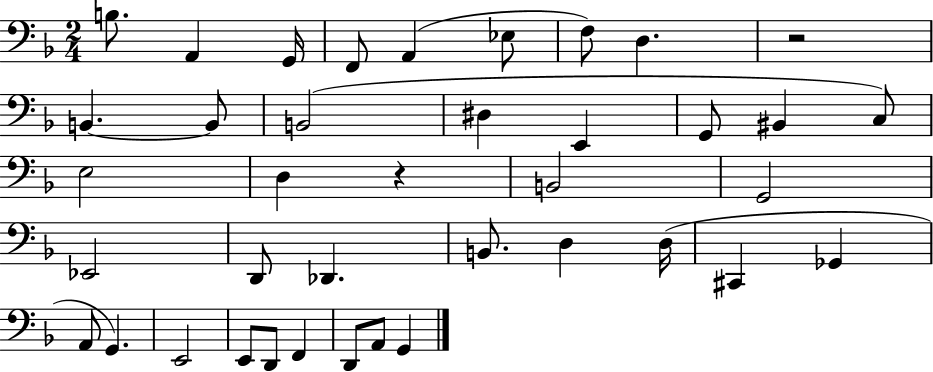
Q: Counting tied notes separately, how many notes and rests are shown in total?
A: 39